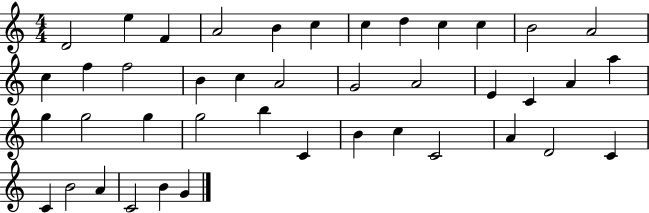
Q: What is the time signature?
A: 4/4